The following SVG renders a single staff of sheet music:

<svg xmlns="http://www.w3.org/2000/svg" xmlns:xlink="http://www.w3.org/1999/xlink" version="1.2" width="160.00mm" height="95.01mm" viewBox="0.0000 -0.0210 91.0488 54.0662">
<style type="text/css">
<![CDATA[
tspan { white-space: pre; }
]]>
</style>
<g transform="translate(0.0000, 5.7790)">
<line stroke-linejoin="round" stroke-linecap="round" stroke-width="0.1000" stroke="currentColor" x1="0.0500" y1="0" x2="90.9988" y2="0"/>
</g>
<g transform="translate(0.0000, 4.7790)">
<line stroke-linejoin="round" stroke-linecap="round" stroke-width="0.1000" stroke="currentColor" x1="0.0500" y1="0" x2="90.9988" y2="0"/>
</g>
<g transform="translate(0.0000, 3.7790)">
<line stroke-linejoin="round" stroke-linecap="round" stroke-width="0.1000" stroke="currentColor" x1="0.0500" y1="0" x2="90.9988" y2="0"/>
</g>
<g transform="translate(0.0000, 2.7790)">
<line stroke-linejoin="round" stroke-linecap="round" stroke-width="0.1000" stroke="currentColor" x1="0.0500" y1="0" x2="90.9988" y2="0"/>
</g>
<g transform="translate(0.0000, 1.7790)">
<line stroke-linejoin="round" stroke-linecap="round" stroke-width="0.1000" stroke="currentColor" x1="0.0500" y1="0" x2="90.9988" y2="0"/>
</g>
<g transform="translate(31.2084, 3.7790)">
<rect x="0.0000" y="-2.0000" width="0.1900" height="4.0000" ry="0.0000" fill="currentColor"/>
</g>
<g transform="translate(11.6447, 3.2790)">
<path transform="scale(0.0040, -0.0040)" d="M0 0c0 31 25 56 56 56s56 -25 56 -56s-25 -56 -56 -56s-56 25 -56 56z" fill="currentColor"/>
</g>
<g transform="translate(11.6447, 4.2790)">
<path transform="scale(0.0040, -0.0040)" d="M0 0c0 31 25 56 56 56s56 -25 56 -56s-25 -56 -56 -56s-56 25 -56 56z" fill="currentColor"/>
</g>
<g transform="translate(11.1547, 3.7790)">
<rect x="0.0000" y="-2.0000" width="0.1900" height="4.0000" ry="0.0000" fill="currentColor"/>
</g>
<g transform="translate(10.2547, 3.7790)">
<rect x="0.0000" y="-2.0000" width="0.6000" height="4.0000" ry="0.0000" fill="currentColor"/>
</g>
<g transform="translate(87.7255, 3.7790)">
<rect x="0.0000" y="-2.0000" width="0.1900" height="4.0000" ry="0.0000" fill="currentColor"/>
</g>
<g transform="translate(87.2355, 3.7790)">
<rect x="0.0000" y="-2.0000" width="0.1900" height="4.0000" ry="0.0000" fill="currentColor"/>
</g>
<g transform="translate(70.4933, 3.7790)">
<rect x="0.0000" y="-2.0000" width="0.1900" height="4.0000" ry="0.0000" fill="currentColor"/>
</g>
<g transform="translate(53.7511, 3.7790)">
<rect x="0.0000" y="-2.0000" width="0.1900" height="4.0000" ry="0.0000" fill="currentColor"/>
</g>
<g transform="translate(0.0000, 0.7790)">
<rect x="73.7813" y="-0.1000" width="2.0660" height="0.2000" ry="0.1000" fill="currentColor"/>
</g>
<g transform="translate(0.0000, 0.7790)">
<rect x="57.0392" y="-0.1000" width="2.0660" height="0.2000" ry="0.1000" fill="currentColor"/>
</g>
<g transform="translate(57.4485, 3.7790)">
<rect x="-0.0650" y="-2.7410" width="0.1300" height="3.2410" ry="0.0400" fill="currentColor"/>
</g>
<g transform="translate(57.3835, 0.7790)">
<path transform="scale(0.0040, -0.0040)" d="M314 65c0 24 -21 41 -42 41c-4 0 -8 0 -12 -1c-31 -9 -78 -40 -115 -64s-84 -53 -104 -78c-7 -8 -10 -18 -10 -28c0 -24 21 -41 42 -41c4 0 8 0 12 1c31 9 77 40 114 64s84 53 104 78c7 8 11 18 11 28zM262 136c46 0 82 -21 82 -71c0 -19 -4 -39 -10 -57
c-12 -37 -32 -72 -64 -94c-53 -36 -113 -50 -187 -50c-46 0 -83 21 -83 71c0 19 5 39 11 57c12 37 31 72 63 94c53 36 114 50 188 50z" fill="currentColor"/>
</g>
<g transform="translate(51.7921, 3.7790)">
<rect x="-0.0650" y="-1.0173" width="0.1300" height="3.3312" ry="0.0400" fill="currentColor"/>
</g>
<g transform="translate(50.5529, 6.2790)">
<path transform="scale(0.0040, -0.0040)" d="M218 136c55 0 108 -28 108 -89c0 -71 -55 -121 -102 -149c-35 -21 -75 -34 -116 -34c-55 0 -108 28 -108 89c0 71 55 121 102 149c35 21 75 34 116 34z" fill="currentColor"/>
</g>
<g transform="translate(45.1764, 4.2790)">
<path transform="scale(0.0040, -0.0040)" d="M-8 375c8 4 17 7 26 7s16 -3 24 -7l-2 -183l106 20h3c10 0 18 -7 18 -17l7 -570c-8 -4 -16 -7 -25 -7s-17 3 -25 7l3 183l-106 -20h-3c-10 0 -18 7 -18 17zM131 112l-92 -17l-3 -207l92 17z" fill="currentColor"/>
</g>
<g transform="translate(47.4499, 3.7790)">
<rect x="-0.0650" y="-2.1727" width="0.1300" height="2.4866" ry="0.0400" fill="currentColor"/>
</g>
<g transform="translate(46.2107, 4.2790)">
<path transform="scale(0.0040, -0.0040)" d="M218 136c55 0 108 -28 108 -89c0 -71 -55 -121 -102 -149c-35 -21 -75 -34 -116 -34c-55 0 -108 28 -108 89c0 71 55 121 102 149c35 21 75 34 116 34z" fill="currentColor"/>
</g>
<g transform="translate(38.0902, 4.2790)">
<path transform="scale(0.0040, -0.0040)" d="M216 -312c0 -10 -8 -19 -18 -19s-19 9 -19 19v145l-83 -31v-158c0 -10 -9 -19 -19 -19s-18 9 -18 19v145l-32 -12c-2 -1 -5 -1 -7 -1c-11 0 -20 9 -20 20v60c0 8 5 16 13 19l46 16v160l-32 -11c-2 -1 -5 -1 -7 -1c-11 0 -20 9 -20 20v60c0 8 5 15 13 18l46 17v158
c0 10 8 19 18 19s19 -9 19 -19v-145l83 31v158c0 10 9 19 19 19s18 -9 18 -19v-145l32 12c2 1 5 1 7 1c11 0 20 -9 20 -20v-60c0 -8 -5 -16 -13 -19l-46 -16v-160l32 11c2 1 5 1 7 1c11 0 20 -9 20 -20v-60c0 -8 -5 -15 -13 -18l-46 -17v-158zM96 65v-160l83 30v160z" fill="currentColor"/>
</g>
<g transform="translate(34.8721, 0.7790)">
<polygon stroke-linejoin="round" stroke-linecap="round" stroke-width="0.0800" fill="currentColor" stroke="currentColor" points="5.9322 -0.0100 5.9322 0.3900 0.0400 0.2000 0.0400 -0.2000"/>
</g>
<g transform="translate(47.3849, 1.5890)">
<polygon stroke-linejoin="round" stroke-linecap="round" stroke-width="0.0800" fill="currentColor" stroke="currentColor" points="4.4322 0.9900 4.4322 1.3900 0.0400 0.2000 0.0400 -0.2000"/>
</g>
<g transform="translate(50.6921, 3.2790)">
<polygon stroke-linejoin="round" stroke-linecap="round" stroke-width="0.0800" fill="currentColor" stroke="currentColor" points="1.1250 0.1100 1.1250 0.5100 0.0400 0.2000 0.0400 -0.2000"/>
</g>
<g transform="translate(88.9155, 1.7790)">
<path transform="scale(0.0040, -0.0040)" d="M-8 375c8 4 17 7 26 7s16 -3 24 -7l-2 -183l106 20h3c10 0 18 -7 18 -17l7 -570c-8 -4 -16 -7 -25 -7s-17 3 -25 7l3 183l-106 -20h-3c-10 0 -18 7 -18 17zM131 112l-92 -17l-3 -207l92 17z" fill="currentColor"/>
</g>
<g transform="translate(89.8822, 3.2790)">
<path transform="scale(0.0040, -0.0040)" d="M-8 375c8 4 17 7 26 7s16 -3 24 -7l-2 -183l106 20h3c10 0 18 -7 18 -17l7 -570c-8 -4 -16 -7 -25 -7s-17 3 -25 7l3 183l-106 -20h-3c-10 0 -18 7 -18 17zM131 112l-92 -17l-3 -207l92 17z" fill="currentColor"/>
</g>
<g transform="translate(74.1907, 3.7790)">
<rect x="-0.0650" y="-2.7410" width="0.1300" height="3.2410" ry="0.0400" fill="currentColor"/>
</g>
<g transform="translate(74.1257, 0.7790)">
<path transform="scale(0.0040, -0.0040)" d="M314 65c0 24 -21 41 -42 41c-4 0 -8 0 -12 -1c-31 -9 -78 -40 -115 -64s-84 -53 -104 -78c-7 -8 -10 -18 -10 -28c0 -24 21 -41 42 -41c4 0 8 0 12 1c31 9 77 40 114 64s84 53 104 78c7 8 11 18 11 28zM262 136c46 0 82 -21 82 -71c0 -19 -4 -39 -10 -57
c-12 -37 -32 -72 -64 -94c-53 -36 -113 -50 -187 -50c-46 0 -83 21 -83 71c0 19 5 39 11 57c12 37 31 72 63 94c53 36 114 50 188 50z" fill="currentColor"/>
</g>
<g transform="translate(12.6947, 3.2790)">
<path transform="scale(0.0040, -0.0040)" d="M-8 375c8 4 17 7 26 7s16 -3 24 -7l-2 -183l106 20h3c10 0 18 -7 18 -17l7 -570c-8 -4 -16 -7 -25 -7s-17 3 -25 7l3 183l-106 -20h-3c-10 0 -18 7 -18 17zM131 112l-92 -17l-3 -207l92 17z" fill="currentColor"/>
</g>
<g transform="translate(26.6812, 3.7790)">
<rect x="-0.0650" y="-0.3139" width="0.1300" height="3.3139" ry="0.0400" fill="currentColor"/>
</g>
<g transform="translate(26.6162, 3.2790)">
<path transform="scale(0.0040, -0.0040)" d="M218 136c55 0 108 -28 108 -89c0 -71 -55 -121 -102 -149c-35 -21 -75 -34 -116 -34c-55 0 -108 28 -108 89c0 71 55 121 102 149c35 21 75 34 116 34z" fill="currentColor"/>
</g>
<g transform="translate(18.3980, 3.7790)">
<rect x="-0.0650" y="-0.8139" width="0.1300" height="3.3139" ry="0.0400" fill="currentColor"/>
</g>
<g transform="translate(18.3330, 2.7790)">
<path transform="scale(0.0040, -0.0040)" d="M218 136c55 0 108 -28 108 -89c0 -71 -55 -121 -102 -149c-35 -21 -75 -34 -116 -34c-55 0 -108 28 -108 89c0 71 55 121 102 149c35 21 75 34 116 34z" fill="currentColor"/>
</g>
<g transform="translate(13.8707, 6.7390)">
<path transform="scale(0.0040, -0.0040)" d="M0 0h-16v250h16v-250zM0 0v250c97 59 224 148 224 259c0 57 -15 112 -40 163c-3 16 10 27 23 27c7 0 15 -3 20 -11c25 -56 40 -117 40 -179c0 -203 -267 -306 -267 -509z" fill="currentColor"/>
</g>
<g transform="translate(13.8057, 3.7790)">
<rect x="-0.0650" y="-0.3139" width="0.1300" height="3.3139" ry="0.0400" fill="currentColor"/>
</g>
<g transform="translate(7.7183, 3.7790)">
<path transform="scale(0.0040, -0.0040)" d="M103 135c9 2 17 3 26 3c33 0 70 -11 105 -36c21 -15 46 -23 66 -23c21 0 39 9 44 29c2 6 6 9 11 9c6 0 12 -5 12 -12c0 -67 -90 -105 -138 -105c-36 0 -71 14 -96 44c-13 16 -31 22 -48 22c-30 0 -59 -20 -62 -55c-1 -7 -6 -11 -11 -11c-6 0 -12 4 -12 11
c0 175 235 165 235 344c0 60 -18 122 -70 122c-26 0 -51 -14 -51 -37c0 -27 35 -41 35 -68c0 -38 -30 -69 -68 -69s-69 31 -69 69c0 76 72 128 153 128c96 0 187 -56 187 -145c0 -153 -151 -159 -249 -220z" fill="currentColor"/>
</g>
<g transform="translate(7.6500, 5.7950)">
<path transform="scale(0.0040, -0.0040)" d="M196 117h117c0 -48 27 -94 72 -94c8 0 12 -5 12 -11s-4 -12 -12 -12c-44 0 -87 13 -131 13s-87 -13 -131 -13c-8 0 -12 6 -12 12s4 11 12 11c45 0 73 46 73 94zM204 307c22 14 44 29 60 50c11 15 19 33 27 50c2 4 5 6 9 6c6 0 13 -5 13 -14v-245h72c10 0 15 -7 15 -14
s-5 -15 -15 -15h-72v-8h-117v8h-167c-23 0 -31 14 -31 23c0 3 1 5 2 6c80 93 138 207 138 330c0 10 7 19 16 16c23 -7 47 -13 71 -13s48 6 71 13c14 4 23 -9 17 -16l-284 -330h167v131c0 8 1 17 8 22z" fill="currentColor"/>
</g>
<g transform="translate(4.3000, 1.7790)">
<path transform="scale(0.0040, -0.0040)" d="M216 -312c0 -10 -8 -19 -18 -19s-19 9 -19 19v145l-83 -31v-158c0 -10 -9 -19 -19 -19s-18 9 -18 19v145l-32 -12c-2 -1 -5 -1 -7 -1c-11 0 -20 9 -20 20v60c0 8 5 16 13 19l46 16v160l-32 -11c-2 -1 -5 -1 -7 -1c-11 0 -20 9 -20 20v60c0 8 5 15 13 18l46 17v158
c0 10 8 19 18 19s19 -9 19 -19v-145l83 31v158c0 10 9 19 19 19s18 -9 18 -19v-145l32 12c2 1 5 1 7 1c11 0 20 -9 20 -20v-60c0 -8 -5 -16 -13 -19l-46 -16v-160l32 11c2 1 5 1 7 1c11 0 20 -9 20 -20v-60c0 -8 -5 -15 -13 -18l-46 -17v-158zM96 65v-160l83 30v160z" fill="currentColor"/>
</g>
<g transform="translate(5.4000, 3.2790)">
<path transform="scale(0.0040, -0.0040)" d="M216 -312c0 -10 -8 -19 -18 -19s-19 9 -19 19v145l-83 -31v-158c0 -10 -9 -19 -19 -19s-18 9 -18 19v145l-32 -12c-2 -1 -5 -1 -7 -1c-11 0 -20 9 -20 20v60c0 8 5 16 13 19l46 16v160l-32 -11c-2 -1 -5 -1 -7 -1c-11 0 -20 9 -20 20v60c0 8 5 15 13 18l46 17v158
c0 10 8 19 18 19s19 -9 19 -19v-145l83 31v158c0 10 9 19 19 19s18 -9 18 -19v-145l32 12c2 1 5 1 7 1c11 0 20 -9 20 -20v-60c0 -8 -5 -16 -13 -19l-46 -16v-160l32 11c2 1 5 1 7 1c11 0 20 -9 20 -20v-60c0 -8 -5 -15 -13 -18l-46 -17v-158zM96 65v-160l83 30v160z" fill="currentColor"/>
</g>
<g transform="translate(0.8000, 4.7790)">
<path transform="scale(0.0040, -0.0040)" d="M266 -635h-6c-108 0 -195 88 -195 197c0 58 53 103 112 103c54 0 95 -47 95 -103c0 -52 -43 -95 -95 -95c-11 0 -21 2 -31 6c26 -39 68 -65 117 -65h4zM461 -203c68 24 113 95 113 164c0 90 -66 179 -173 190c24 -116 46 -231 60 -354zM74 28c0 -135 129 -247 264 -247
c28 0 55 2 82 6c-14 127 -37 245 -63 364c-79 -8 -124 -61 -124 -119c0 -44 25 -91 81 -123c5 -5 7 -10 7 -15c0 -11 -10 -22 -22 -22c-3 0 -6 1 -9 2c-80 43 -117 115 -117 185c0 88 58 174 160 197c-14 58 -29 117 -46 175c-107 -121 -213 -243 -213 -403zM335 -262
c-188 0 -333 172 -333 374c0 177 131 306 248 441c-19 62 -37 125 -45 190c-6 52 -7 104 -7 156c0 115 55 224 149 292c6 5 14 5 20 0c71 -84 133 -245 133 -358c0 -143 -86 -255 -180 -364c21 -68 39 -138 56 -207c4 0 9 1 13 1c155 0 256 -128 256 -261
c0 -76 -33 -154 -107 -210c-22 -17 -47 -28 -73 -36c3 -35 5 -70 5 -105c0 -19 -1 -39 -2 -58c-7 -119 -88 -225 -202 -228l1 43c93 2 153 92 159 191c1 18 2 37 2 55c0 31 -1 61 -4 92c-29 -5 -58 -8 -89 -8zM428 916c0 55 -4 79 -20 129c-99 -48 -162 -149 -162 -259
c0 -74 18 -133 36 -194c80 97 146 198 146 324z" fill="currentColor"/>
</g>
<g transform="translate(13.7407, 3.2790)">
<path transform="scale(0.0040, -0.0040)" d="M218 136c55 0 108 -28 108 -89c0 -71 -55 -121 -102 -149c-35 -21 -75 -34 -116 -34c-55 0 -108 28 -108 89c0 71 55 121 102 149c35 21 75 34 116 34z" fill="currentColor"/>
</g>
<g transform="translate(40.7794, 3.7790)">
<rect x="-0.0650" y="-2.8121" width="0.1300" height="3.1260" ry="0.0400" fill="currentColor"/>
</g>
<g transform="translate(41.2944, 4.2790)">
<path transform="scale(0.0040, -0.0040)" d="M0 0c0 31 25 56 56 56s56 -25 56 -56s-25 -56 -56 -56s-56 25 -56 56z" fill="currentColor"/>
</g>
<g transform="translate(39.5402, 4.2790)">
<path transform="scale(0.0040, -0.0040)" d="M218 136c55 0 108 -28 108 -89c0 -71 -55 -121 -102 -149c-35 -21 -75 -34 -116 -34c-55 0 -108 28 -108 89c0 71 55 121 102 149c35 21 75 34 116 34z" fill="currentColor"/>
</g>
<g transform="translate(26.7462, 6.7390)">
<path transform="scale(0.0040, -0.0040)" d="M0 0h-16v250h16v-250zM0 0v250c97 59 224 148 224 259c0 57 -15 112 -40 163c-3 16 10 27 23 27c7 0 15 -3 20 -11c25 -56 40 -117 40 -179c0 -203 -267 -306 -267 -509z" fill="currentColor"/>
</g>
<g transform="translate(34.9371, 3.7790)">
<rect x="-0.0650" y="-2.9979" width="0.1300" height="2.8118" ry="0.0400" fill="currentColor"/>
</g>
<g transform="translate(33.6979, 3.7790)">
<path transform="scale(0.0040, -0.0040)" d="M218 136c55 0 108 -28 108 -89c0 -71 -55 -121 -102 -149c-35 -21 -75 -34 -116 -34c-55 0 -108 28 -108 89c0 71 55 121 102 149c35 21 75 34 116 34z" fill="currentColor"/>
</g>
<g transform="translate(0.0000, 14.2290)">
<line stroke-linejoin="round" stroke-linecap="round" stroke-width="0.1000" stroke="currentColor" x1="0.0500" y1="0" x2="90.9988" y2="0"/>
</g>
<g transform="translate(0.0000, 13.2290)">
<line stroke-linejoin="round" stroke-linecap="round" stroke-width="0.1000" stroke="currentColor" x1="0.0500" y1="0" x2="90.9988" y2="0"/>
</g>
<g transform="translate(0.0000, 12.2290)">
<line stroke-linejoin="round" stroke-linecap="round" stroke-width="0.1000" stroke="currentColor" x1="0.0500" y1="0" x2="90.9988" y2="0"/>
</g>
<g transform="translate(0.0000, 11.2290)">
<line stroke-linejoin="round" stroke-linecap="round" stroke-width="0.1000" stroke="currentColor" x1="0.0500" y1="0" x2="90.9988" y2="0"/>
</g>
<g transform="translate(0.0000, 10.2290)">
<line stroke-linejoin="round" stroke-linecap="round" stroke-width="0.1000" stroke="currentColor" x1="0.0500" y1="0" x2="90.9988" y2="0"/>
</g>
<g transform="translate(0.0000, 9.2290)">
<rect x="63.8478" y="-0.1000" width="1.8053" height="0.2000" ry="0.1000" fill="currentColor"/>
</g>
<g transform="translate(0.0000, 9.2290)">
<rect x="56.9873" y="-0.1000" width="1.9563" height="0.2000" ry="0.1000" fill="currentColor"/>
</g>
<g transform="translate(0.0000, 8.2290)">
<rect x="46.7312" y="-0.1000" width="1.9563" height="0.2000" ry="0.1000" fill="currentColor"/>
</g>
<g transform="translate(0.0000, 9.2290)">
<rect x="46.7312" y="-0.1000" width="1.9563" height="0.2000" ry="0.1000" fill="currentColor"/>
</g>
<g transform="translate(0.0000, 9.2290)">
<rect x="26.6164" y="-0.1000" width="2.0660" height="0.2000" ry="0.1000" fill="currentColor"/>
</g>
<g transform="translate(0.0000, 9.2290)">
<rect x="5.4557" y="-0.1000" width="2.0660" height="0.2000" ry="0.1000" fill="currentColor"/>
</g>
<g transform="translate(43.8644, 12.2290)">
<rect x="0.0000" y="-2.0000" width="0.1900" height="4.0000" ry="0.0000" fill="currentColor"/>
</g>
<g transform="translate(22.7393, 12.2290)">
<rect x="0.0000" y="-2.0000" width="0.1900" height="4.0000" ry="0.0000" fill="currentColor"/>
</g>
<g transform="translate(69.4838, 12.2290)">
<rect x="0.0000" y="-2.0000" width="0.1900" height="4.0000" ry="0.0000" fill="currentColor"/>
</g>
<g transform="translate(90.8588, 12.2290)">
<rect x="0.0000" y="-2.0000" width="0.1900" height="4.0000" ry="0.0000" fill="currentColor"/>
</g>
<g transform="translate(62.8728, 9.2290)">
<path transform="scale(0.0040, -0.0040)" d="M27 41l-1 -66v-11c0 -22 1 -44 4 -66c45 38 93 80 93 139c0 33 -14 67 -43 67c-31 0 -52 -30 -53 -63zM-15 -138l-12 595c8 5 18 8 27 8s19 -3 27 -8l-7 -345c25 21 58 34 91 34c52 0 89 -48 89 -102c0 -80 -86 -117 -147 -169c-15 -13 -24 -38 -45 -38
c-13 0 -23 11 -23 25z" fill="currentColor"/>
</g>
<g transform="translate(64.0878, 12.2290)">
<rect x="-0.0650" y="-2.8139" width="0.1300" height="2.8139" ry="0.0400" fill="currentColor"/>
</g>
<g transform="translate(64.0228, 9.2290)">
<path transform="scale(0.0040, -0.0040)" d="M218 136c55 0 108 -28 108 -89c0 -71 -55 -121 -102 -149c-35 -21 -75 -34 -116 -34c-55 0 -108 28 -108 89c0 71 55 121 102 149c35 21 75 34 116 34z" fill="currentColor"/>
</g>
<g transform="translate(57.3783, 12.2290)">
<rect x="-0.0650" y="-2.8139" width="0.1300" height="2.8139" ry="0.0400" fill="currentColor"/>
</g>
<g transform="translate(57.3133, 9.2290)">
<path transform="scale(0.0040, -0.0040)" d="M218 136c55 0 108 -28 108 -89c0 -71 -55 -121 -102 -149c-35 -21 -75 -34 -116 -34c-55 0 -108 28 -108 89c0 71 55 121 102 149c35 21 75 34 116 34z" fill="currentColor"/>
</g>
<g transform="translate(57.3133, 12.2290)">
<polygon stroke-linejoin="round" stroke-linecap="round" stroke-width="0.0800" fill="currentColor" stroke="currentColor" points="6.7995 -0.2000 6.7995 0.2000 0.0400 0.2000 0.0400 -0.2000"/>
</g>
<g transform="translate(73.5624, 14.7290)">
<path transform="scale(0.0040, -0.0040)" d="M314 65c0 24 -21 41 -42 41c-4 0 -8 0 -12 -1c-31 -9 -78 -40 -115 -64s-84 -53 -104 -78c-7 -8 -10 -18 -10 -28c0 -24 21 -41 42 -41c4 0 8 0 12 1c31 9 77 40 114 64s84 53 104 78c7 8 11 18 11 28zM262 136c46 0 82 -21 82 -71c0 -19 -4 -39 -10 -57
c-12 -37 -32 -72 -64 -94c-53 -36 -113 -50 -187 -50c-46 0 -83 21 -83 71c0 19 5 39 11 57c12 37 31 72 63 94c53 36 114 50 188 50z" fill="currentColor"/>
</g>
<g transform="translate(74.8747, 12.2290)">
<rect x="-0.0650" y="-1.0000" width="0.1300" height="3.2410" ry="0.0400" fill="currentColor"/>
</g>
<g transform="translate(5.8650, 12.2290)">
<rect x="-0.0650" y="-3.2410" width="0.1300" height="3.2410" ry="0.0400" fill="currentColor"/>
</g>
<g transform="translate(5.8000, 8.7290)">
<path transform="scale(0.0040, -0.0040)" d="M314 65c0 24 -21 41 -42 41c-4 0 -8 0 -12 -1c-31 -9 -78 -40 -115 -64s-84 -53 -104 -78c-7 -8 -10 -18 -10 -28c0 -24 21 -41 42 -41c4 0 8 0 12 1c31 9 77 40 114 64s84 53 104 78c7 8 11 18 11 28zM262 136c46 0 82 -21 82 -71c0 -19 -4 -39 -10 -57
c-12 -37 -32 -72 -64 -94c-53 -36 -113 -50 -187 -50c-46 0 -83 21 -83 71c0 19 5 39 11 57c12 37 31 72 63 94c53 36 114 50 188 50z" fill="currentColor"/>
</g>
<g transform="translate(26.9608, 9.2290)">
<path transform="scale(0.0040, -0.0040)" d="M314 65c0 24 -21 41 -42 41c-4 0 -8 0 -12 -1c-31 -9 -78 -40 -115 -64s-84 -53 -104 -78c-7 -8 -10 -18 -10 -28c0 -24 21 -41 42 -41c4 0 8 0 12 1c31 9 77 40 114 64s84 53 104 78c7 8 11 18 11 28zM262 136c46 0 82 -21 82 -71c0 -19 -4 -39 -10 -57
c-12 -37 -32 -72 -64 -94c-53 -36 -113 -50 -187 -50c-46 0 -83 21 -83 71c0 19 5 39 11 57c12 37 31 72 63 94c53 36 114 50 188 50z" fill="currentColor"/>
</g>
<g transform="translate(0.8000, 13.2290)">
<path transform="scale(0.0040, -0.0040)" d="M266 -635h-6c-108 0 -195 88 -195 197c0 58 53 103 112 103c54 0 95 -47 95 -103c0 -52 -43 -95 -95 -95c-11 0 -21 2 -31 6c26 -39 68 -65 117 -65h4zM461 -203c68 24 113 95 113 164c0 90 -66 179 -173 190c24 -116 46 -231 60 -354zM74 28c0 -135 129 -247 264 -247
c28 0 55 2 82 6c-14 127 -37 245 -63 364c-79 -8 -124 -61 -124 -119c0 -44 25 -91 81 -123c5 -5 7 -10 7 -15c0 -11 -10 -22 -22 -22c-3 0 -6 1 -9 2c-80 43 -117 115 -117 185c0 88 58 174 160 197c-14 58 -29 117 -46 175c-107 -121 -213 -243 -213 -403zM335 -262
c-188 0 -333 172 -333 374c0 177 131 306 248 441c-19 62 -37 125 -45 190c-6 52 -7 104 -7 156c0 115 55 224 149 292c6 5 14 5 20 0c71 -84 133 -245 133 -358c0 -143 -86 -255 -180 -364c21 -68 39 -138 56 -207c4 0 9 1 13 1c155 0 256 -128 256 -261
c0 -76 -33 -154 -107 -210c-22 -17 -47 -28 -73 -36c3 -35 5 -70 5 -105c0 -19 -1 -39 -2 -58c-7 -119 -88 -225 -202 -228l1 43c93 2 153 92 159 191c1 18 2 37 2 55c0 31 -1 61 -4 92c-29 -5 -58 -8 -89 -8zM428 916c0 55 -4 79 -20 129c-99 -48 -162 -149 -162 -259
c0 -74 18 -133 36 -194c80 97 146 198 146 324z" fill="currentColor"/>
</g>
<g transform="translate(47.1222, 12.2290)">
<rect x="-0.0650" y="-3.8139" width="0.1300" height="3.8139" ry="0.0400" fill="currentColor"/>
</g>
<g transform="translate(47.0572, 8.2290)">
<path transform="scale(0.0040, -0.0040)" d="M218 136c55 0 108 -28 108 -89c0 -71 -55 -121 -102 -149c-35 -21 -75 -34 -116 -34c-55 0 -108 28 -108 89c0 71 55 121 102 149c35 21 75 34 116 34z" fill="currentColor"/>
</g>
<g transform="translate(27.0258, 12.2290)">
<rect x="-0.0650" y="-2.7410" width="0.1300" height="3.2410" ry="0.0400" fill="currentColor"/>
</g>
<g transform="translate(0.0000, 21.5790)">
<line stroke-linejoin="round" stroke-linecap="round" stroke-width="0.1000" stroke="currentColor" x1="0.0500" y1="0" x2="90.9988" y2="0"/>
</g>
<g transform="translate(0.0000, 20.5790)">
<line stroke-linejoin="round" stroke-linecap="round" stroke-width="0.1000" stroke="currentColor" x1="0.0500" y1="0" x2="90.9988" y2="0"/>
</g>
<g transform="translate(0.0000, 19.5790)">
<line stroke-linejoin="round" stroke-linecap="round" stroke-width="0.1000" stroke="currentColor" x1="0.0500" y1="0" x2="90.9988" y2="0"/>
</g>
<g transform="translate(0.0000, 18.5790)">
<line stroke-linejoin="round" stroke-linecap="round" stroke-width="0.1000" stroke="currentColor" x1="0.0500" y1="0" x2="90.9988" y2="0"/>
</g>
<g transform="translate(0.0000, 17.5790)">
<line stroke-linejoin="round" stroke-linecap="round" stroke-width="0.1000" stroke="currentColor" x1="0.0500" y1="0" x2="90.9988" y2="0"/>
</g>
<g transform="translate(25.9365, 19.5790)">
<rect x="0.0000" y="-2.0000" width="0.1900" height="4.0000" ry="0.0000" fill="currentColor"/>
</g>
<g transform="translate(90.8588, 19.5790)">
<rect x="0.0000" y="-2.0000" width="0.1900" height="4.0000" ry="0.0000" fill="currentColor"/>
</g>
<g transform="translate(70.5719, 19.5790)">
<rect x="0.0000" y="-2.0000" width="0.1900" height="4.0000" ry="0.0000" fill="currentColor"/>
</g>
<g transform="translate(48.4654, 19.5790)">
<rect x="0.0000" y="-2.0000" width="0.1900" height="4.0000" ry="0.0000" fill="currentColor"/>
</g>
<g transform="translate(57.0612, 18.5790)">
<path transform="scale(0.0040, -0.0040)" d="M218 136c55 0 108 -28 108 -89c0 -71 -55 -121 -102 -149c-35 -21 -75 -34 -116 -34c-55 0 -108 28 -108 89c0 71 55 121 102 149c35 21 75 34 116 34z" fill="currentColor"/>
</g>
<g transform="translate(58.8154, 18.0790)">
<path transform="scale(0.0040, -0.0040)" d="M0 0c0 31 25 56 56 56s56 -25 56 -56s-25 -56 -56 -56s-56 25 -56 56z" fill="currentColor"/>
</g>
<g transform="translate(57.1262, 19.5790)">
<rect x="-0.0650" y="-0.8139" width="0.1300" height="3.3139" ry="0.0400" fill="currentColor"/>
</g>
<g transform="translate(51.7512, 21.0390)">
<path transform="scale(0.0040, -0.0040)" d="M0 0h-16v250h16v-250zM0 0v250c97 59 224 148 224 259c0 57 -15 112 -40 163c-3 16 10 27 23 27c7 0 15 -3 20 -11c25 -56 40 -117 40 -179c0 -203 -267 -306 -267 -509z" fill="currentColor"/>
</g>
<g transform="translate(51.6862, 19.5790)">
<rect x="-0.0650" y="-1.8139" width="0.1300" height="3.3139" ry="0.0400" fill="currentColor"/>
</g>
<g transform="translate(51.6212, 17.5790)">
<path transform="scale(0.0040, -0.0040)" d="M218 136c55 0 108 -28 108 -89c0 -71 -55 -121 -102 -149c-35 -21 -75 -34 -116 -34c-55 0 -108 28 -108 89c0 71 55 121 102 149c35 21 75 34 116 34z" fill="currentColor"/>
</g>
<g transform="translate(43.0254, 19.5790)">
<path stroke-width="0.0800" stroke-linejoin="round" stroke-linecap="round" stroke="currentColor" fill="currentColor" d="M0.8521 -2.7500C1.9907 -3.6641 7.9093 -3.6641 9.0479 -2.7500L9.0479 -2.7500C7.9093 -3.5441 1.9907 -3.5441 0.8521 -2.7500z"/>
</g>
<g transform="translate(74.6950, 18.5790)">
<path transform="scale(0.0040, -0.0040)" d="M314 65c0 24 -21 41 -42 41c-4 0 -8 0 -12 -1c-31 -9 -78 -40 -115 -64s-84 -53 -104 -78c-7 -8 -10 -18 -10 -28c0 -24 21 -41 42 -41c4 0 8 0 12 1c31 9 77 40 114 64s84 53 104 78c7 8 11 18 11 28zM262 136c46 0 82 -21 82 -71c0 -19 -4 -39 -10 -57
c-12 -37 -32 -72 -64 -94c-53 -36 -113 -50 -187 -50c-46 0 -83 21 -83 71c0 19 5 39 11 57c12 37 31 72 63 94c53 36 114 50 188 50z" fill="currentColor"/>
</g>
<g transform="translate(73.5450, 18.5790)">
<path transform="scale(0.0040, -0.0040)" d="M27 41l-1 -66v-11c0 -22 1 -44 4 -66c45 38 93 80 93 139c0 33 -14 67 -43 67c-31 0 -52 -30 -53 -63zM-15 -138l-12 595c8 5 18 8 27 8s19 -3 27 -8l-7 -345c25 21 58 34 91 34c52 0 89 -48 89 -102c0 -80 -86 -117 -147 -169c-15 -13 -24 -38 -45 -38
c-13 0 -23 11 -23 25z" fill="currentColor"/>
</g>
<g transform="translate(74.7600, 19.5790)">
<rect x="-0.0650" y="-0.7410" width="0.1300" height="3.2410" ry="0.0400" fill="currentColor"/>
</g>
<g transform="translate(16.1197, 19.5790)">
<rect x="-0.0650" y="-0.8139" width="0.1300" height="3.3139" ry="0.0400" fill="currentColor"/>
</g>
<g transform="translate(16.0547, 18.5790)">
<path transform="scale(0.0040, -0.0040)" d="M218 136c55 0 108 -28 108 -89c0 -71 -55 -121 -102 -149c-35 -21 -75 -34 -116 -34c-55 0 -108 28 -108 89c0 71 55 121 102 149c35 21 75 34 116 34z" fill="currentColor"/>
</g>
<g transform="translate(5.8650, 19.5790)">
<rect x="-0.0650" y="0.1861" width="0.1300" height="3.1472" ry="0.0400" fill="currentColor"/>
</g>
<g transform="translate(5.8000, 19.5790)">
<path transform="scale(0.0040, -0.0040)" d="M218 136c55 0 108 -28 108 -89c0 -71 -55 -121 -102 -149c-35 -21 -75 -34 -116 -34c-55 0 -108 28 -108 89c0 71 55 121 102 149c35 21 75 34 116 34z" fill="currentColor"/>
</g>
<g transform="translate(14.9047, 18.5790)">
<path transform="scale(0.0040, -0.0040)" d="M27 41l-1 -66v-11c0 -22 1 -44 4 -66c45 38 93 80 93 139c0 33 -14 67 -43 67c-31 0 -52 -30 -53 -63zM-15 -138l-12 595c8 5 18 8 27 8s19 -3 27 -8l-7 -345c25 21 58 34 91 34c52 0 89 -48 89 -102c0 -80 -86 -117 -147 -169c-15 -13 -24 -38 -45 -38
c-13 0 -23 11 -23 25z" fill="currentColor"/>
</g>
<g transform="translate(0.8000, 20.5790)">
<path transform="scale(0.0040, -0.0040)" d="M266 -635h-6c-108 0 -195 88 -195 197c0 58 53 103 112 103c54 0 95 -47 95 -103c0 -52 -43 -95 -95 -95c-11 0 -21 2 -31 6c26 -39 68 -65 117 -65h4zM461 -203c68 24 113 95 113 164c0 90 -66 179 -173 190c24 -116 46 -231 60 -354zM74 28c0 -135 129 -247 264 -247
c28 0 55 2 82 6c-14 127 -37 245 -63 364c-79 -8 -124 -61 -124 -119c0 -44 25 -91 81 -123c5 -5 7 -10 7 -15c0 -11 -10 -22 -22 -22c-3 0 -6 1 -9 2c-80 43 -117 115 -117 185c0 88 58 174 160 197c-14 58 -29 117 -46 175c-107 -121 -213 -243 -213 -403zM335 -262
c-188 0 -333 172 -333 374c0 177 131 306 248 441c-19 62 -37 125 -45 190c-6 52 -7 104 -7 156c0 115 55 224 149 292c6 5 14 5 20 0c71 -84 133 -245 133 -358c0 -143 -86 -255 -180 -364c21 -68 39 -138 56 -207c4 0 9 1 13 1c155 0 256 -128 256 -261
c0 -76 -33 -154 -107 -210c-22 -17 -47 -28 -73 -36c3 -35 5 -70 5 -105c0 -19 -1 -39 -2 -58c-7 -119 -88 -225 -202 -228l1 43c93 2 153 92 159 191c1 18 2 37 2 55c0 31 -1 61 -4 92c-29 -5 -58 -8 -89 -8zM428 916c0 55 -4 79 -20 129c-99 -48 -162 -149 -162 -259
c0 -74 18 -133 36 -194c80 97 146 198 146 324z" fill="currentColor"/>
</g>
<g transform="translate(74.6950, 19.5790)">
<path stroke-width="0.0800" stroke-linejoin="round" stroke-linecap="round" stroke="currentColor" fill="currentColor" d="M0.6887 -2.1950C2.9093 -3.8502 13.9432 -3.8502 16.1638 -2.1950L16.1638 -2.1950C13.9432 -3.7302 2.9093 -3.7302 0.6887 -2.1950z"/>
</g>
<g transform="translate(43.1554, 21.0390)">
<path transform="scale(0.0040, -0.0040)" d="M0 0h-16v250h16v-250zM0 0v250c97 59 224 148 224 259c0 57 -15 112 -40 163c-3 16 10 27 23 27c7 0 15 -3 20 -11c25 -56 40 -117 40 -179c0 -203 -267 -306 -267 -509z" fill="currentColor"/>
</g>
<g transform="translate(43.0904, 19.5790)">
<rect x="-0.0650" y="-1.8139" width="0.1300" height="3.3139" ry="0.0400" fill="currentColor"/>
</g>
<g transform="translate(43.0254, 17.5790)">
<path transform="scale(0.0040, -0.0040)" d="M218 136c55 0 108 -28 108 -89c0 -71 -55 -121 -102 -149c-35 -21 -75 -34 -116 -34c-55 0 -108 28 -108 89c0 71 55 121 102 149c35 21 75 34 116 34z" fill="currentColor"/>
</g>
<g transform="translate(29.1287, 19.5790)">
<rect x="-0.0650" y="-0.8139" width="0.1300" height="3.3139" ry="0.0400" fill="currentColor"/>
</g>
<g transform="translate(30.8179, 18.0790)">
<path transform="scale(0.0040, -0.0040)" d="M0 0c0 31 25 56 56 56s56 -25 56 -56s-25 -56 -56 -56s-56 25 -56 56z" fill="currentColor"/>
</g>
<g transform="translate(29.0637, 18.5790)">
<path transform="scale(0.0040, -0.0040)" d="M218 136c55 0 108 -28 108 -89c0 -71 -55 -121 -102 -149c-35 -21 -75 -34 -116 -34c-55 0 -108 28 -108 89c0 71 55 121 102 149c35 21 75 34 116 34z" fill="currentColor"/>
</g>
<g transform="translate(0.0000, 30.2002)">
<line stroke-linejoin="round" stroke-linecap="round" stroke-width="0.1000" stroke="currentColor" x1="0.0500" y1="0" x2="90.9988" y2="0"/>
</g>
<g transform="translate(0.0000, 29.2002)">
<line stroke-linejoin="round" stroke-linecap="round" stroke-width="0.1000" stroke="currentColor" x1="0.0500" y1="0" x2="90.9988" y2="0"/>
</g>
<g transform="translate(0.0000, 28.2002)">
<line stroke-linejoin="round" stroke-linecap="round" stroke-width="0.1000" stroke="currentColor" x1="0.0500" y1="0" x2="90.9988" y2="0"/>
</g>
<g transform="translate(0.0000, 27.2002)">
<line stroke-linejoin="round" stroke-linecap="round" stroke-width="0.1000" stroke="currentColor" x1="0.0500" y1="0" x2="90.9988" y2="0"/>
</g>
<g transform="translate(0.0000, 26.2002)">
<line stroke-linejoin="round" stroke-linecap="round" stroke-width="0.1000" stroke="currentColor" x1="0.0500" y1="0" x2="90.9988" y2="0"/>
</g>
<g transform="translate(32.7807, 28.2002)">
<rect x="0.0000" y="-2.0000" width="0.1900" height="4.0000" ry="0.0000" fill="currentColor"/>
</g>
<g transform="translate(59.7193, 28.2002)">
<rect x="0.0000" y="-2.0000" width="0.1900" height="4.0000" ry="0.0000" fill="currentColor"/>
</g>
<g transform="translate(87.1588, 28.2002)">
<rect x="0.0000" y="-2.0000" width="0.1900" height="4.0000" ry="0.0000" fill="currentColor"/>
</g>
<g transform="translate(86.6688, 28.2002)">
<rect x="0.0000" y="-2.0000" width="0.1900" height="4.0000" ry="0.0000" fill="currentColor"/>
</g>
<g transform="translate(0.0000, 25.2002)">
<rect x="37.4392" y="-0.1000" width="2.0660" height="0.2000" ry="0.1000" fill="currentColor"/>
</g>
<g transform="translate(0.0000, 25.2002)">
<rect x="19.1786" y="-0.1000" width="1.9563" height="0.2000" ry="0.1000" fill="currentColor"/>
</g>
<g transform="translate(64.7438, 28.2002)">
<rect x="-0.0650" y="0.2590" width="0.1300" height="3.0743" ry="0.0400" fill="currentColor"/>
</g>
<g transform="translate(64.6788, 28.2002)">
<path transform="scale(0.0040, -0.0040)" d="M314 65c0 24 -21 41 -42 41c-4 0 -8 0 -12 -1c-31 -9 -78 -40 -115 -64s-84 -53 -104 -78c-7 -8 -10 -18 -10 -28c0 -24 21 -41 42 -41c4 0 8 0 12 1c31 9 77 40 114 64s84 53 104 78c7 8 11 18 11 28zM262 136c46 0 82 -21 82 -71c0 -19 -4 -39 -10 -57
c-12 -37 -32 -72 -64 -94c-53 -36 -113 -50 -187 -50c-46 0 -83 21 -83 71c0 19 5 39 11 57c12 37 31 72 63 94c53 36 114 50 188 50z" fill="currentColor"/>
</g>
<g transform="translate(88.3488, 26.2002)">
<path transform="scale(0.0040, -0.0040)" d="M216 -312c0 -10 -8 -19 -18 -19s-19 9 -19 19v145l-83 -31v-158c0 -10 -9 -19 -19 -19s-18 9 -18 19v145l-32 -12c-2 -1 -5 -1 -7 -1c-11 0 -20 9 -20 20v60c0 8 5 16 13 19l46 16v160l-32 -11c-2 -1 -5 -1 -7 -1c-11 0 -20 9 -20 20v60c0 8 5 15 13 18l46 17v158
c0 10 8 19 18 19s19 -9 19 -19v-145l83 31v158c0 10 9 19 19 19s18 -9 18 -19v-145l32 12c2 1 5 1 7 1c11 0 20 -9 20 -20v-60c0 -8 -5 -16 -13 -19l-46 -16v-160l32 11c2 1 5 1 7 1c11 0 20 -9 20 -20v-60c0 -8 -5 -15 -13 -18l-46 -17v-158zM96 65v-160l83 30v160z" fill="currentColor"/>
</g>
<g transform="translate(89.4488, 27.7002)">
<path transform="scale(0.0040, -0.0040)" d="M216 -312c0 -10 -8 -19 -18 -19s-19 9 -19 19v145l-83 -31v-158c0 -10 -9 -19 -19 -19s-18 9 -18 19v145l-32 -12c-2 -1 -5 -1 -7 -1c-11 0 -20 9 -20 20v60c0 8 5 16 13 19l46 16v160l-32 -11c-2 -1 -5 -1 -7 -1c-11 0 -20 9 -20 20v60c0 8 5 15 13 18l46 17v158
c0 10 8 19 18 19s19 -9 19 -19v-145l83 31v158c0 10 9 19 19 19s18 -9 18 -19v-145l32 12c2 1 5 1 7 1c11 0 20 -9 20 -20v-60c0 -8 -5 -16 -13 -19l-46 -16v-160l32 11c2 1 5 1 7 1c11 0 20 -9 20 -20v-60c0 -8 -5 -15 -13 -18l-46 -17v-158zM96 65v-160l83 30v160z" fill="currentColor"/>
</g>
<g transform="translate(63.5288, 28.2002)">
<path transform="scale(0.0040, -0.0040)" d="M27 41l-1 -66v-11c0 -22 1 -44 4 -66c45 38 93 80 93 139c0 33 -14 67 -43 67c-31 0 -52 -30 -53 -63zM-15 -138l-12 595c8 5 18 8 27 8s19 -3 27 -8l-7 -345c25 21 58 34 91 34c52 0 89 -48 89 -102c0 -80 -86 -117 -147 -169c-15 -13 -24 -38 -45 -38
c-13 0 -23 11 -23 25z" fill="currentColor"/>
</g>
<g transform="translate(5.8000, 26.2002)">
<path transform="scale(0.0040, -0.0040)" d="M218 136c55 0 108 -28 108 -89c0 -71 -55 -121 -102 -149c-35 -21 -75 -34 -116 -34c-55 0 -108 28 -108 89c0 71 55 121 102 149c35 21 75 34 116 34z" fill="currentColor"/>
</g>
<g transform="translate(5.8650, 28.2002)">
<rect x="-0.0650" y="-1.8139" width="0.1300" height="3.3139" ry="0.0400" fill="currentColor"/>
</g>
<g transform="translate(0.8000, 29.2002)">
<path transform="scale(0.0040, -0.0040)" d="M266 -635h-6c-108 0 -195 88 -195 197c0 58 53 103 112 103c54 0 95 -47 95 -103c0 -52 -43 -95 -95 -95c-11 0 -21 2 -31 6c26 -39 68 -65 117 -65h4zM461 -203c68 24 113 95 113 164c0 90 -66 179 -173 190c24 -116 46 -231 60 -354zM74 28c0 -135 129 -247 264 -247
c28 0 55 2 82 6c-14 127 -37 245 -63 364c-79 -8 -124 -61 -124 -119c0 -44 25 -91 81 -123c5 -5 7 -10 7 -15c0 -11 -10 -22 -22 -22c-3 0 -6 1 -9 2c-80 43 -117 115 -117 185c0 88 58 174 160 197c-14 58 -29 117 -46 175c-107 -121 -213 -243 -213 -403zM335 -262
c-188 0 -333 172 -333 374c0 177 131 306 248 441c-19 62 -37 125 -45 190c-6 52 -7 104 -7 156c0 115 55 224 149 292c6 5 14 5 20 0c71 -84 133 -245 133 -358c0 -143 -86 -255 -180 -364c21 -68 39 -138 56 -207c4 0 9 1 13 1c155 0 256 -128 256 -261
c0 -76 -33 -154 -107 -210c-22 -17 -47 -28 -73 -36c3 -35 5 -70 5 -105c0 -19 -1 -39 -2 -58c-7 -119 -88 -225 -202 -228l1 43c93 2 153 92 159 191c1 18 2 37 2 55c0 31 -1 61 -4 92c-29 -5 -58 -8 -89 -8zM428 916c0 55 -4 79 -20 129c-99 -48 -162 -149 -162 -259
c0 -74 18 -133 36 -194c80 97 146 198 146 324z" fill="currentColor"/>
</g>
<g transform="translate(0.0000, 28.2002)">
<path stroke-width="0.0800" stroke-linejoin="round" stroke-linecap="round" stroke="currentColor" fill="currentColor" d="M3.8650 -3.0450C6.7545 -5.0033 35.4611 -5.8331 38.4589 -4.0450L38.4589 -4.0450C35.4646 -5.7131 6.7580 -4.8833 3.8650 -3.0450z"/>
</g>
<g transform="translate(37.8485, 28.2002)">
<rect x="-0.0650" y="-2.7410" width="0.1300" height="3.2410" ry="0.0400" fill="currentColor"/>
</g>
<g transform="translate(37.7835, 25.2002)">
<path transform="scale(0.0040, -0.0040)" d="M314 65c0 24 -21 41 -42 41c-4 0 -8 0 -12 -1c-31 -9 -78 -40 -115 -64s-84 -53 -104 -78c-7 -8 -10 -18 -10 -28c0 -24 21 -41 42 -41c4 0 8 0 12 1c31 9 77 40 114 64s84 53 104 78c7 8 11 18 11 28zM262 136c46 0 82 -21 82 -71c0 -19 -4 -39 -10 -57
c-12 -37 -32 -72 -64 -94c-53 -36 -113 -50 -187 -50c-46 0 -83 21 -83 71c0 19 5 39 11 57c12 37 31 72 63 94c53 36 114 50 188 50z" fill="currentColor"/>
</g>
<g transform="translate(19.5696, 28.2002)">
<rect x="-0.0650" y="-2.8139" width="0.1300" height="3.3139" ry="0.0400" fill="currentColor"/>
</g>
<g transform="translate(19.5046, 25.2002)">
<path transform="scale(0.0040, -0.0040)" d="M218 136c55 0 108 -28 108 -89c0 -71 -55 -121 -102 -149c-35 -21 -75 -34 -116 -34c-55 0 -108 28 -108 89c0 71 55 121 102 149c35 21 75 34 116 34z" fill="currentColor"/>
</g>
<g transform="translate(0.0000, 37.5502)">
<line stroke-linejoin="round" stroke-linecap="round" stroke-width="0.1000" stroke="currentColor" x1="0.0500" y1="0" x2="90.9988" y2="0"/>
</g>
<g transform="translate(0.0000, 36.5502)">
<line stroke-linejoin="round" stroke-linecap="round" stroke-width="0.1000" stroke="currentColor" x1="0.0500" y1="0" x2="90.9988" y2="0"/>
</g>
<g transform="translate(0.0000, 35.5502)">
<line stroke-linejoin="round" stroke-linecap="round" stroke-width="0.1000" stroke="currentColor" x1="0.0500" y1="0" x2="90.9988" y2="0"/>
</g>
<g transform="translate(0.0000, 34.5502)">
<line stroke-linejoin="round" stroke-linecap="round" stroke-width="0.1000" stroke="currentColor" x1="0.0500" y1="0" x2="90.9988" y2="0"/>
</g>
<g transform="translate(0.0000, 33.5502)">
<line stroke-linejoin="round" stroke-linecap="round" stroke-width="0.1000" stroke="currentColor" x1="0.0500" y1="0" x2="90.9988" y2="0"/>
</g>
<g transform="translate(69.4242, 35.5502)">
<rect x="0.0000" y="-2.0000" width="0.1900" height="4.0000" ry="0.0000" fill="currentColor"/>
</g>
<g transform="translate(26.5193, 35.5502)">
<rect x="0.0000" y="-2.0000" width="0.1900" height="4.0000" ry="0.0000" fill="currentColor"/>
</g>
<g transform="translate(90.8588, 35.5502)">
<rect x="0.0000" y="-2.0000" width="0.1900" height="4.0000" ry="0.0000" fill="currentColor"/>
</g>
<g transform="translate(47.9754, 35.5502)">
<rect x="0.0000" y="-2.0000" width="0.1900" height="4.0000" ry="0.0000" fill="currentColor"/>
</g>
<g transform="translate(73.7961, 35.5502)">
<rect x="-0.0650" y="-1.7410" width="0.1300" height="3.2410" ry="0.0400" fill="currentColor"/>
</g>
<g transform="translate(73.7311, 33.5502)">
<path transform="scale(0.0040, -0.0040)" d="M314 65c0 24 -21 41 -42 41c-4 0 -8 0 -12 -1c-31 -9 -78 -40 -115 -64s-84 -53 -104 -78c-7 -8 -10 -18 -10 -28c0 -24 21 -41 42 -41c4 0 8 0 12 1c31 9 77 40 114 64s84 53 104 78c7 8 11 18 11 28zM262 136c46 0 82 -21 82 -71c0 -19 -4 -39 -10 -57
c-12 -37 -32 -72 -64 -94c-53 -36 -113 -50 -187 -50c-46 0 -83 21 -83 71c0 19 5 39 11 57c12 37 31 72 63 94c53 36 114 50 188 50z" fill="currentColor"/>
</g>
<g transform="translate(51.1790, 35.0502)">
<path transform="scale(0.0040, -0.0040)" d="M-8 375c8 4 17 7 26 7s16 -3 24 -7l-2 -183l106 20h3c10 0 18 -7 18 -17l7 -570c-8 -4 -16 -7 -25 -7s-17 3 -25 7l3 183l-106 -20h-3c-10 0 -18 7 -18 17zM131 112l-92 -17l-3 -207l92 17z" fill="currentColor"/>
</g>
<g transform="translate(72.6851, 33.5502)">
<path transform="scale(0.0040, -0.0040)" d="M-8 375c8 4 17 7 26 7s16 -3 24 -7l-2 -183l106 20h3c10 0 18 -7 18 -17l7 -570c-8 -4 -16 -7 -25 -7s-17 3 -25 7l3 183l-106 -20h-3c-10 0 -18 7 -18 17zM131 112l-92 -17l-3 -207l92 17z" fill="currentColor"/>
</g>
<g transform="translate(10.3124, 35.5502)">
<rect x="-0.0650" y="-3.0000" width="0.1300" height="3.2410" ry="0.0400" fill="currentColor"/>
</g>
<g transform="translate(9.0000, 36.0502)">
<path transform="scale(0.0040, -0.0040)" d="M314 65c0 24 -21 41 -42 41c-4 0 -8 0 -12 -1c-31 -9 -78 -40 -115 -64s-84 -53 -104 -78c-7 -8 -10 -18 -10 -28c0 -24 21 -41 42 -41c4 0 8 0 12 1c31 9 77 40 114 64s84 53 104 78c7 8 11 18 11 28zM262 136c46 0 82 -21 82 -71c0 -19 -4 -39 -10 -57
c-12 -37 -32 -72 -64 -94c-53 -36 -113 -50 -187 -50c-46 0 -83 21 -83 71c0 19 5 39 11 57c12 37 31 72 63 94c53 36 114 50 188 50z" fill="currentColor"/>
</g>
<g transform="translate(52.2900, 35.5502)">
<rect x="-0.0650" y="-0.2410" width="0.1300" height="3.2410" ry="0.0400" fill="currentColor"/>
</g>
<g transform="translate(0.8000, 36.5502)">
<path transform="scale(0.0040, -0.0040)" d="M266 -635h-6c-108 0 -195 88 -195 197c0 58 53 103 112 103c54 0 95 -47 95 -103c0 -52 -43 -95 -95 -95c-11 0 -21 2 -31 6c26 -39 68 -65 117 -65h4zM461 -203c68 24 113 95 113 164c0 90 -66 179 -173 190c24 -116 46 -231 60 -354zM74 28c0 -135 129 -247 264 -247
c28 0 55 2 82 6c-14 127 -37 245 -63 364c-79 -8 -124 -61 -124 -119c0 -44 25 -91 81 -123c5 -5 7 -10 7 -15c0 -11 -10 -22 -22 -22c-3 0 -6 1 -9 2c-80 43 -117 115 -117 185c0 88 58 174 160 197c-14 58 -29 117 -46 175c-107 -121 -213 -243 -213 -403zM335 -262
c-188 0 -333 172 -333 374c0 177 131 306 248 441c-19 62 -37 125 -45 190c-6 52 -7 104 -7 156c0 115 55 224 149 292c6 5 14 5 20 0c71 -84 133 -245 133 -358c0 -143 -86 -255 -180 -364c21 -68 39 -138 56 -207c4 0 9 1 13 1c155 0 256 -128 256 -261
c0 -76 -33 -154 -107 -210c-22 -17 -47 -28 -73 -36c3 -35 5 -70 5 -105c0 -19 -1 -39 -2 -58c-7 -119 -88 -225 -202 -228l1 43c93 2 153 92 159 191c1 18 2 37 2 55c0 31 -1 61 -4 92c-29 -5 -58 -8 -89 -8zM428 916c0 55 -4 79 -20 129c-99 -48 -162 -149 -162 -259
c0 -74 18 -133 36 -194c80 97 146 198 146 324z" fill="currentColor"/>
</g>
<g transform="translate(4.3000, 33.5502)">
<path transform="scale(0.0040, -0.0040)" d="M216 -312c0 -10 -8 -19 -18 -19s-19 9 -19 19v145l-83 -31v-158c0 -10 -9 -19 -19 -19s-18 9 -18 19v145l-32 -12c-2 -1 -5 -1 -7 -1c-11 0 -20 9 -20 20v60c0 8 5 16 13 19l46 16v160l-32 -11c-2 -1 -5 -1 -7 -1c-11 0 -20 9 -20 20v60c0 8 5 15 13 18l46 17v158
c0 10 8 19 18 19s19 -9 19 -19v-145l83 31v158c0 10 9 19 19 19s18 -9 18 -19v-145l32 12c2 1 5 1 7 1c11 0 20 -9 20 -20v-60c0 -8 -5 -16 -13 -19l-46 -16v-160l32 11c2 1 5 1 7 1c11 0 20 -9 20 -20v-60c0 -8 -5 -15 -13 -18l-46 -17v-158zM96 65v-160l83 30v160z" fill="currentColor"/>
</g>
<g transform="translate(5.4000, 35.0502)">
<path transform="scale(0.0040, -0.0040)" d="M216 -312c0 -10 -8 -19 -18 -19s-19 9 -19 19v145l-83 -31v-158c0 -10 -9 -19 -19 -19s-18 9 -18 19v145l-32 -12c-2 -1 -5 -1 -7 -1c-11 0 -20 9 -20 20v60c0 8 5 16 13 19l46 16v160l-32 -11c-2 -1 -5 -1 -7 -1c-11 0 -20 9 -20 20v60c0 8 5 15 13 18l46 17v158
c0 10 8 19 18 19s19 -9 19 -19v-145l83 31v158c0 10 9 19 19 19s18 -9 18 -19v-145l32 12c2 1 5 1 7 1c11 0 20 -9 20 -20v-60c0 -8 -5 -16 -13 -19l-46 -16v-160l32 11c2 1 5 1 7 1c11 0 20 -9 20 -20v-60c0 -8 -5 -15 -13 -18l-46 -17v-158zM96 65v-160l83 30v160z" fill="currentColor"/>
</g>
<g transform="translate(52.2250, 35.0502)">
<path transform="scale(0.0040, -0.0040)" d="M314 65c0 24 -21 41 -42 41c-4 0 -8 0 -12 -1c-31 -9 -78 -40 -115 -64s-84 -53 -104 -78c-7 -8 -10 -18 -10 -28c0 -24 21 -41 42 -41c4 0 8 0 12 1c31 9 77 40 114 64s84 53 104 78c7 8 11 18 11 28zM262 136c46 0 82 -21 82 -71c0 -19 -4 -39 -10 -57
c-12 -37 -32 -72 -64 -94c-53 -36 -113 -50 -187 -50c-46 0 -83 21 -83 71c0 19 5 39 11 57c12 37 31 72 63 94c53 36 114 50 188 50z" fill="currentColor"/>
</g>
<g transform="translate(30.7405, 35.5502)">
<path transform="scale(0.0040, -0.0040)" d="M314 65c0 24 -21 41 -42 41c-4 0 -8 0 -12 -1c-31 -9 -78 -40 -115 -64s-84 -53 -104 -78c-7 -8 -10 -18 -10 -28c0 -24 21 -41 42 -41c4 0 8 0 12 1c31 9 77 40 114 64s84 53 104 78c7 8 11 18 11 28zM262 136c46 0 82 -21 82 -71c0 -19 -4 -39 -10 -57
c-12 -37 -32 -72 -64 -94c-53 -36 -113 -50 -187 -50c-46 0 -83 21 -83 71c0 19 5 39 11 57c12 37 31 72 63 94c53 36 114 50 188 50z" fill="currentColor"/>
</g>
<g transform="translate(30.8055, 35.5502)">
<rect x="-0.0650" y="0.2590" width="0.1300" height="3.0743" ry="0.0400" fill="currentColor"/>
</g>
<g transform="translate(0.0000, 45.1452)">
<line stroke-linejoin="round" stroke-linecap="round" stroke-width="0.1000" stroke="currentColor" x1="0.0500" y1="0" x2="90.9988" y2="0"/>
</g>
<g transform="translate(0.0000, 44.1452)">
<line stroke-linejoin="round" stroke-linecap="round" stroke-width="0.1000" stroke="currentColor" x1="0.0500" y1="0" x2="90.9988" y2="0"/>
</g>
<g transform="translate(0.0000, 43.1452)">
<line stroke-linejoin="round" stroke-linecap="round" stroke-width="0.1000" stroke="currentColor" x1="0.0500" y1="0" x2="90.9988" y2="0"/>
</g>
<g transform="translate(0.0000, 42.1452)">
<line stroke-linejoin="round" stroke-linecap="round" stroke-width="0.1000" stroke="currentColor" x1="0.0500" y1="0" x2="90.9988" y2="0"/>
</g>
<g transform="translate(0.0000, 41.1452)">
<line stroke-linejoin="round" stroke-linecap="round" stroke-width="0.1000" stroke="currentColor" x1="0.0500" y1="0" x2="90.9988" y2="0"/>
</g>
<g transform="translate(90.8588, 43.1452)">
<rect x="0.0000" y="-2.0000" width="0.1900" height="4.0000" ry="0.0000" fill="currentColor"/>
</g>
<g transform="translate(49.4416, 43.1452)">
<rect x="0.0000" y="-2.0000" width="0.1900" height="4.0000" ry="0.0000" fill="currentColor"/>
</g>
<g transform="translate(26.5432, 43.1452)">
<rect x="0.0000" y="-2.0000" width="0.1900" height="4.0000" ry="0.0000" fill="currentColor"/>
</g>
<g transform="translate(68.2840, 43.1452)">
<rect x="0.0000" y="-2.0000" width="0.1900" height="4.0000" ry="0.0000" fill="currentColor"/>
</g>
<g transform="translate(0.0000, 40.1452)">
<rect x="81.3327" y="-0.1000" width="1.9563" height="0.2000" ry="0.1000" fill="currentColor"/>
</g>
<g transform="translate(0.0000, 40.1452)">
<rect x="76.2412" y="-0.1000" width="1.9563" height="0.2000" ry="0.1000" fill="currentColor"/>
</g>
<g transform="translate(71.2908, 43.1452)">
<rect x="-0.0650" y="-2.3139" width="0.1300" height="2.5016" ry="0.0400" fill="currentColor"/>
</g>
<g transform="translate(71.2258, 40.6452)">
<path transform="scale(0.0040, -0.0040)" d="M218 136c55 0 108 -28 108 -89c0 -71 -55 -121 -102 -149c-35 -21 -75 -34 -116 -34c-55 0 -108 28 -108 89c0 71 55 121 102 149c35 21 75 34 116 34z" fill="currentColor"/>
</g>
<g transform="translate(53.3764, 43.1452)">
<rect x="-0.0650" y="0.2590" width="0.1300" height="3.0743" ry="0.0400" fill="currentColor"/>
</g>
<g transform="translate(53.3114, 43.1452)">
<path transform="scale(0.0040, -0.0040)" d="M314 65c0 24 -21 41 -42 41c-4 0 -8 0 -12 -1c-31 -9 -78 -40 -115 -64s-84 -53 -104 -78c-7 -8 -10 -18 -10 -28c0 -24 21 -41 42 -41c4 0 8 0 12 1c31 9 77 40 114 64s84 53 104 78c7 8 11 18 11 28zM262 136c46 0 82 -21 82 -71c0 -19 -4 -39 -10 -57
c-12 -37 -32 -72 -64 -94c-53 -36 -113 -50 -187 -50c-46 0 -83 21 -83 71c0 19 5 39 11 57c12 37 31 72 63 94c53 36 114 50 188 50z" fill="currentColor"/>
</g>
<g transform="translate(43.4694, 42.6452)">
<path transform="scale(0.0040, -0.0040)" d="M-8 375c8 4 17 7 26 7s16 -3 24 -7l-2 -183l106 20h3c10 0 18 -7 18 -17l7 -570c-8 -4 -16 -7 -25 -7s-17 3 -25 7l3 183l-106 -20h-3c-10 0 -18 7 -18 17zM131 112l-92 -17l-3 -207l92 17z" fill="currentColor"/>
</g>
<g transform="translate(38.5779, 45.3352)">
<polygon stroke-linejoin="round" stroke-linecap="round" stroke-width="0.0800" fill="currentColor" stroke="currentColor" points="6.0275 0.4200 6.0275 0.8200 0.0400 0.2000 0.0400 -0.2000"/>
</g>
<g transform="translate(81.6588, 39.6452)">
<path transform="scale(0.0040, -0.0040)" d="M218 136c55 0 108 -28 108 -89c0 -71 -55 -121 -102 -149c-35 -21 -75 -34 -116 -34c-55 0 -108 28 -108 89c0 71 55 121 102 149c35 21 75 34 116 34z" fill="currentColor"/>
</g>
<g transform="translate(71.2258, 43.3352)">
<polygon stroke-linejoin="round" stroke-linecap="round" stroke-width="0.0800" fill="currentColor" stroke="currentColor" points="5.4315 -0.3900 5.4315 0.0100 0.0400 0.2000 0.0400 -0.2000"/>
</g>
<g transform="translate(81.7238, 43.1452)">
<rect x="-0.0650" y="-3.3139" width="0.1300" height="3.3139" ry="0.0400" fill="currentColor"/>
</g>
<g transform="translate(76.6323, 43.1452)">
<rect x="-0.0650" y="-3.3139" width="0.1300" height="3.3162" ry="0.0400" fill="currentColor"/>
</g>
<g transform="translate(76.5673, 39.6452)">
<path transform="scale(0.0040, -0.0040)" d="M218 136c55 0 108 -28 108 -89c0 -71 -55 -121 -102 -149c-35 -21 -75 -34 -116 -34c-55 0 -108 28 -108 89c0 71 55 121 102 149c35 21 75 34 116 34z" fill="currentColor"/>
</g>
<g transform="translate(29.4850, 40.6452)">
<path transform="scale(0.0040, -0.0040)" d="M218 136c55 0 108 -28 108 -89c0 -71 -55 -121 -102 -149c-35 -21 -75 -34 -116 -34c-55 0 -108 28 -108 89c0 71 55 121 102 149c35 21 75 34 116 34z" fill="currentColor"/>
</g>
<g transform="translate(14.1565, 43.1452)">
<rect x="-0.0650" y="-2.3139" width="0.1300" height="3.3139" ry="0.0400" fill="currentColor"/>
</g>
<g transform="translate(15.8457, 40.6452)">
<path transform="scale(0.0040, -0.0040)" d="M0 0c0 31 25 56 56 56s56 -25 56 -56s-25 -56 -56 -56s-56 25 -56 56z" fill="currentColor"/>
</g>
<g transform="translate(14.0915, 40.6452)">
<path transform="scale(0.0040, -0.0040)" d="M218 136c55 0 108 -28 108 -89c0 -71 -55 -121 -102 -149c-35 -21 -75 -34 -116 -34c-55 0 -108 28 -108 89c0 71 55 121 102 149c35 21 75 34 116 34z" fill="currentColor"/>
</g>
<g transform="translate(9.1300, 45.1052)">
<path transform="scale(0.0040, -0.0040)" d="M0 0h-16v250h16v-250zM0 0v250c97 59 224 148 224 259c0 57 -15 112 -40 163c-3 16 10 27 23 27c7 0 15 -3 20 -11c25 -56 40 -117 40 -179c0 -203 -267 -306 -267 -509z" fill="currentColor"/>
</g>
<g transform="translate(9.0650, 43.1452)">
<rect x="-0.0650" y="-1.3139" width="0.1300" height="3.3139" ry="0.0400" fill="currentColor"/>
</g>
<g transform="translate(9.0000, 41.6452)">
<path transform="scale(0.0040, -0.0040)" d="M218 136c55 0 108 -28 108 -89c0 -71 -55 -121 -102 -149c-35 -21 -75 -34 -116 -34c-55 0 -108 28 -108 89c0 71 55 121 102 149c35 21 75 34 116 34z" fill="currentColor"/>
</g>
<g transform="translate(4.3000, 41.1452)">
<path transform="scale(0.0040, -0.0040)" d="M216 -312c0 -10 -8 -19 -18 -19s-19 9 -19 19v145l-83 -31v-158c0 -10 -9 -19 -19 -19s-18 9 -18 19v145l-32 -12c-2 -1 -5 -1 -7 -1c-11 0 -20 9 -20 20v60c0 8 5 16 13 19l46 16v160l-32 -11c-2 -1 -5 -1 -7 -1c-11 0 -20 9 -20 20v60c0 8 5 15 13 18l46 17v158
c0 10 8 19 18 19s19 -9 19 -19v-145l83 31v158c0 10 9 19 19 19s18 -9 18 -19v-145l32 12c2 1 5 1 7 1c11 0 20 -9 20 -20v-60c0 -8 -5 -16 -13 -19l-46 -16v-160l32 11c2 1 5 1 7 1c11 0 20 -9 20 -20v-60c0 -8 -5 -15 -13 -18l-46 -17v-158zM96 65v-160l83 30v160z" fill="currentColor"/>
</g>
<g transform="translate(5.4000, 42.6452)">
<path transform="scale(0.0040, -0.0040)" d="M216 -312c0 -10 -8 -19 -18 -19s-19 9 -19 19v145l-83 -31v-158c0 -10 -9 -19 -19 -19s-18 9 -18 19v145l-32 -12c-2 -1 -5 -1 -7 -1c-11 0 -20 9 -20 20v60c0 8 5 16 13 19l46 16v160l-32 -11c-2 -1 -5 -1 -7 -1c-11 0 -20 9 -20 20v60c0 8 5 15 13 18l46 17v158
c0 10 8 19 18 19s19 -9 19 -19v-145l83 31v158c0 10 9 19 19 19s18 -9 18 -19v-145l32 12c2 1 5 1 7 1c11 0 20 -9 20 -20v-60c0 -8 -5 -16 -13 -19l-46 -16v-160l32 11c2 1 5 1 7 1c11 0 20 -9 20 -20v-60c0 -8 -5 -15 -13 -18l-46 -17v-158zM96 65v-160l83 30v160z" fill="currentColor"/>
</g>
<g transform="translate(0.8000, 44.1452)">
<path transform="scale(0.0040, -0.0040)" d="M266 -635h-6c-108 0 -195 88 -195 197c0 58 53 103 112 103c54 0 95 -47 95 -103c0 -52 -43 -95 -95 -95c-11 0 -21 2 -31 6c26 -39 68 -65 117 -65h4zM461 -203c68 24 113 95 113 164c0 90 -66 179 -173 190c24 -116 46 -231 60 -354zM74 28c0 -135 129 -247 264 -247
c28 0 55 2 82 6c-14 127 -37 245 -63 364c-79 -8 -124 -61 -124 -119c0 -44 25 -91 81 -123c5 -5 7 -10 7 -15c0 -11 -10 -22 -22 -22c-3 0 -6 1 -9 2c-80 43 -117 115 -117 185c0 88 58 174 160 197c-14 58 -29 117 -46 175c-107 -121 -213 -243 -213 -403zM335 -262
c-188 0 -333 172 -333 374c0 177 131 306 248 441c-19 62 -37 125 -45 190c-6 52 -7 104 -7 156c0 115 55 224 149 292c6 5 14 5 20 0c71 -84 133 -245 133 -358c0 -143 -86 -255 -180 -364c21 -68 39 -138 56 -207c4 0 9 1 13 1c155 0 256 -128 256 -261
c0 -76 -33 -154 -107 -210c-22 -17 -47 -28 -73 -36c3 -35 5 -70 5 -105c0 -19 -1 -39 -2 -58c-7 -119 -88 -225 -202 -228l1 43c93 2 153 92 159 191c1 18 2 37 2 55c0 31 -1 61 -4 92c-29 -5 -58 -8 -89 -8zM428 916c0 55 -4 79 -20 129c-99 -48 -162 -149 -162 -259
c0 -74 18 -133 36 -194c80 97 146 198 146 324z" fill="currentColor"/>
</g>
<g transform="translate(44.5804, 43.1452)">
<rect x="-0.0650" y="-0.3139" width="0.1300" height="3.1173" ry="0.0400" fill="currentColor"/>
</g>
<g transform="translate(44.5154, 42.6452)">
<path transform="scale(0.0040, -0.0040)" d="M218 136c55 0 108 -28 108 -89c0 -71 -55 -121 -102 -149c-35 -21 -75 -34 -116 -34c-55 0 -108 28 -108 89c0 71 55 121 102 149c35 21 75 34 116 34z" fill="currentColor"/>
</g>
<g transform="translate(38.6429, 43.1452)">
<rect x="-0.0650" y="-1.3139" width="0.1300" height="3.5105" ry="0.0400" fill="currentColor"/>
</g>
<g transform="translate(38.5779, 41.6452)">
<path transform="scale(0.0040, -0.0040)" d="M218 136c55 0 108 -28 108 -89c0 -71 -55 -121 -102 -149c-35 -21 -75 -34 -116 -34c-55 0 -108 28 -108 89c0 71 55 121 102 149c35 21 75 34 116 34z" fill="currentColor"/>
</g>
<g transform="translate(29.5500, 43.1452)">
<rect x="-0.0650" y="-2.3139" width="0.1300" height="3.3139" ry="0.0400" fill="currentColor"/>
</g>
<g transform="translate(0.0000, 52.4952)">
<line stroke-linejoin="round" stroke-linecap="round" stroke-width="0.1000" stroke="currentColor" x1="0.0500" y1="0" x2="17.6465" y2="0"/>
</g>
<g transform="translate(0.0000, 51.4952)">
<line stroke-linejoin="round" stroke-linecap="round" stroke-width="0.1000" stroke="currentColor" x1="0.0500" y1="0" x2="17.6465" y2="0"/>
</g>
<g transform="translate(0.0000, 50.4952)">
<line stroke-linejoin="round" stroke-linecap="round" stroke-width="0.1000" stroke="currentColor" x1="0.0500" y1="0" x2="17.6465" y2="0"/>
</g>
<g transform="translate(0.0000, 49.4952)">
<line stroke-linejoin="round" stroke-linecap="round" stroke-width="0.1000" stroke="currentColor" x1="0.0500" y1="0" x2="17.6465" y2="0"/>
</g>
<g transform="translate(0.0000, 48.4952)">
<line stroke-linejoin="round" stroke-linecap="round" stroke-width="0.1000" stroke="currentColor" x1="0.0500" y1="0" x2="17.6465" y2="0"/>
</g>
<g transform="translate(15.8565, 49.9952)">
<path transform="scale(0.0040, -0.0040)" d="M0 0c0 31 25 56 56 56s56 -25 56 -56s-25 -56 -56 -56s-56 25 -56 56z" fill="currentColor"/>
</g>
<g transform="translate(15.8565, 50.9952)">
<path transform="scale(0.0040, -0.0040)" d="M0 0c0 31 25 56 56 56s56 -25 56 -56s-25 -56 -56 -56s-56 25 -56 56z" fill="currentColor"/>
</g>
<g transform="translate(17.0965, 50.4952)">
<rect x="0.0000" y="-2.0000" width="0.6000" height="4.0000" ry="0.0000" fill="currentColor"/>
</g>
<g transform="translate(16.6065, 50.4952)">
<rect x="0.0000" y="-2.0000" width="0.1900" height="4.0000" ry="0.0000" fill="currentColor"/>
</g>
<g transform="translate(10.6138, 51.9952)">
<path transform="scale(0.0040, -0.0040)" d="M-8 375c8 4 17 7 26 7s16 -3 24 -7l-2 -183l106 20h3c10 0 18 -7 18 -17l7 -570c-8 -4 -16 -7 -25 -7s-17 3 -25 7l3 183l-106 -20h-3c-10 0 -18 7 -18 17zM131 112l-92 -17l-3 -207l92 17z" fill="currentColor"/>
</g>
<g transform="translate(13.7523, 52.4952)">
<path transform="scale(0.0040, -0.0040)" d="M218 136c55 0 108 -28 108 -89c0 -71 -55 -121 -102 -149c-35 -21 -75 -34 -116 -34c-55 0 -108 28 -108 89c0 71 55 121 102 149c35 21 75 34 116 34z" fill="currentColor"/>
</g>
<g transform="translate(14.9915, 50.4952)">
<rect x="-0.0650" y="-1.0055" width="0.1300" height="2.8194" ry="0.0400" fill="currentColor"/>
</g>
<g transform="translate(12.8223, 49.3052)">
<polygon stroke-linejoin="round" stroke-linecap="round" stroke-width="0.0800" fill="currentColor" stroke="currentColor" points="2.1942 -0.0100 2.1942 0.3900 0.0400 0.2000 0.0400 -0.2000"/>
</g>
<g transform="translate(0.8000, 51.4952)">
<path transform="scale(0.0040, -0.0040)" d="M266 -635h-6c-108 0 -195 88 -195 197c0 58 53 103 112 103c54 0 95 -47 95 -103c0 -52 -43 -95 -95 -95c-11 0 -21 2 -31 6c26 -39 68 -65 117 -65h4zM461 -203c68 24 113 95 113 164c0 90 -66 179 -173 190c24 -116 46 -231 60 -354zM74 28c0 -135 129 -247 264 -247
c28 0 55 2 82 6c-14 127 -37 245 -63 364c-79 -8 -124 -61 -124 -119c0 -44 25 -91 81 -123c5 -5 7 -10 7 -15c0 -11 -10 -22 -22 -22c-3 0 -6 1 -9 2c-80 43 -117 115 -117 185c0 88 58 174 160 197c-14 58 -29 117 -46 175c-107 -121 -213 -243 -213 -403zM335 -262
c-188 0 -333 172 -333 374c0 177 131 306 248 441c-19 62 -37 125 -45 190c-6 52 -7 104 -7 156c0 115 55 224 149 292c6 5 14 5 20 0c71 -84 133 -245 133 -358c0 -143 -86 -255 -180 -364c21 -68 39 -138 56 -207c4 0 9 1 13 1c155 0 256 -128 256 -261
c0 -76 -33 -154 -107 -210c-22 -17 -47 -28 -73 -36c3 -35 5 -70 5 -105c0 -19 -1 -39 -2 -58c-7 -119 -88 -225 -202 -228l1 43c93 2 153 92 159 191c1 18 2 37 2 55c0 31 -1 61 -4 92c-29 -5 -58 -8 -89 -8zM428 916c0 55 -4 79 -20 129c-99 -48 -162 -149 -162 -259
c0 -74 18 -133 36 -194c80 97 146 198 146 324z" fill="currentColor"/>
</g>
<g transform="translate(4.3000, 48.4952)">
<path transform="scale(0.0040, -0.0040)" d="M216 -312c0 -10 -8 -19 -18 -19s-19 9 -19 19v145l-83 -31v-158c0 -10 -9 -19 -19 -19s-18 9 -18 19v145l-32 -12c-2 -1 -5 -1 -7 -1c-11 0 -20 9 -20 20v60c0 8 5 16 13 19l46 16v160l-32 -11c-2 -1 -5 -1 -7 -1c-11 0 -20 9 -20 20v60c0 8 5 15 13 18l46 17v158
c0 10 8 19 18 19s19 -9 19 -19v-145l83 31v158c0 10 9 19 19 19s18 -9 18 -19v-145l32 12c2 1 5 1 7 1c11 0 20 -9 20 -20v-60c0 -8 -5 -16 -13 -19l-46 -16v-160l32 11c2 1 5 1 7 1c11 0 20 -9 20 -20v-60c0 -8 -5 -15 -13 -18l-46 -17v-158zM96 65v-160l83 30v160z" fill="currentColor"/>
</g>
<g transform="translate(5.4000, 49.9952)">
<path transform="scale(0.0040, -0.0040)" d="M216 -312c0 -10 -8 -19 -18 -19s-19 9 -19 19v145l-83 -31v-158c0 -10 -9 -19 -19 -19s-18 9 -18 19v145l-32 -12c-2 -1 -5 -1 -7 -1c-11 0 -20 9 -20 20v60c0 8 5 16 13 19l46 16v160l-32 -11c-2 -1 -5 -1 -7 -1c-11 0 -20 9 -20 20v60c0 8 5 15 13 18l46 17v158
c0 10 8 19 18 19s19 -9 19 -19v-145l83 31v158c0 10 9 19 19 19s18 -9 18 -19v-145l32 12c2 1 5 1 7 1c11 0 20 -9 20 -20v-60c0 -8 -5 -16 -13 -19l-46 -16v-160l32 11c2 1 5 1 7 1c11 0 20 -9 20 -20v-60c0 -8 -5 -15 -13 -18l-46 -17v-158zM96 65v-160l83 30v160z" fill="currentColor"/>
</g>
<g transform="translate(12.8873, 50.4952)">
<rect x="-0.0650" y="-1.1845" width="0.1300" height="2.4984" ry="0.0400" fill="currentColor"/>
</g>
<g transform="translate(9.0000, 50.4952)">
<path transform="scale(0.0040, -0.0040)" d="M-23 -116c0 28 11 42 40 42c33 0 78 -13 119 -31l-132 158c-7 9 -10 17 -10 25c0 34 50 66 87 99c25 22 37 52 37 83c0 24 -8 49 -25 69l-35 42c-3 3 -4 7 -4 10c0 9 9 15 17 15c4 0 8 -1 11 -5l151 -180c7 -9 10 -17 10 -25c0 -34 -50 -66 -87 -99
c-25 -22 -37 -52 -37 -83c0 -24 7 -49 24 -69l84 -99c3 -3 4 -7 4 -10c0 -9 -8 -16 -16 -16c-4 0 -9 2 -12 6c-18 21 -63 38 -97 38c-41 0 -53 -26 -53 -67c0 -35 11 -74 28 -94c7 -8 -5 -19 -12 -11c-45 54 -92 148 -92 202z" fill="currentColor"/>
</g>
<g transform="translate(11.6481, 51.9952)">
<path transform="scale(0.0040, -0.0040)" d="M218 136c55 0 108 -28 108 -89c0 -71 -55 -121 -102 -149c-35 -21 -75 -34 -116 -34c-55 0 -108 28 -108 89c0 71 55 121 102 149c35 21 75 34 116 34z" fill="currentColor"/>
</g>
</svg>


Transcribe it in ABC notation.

X:1
T:
M:2/4
L:1/8
K:D
|: =c d2 =c | B ^A3/2 =A D/2 | a4 | a4 ||
K:C
b4 | a4 | c'2 a _a | D4 |
B2 _d2 | d3 f- | f d3 | (_d4 |
f2 a2 | a4) | _B4 ||
K:Bm
A4 | B4 | =c4 | =f4 |
e g3 | g2 e =c | B4 | g b b2 |
z2 =F E :|